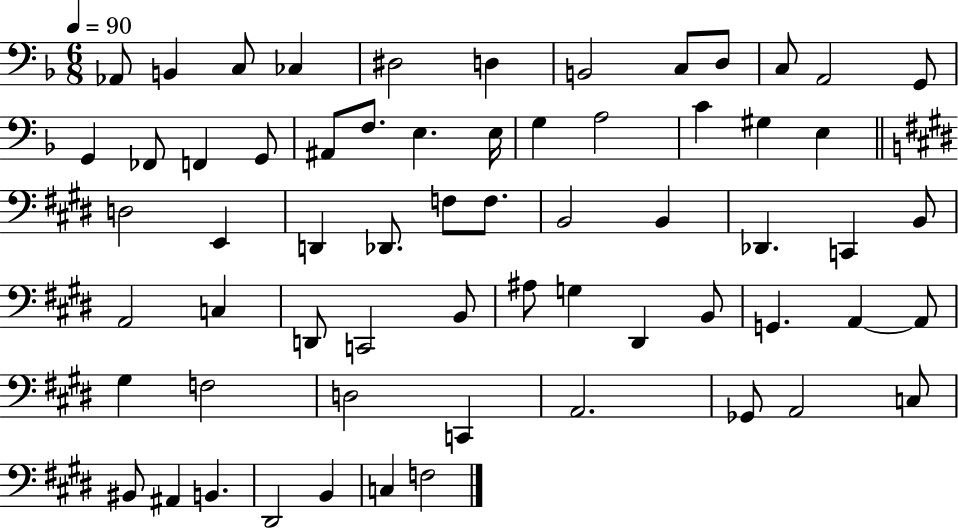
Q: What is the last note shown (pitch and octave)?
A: F3